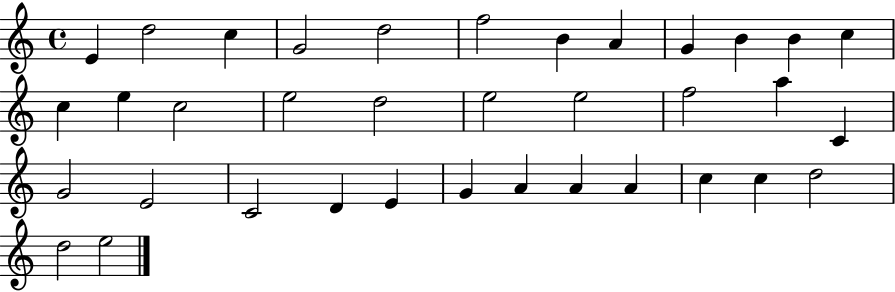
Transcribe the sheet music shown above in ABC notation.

X:1
T:
M:C
L:1/8
K:C
E2 d4 c2 | G4 d4 | f4 B2 A2 | G2 B2 B2 c2 |
c2 e2 c4 | e4 d4 | e4 e4 | f4 a2 C2 |
G4 E4 | C4 D2 E2 | G2 A2 A2 A2 | c2 c2 d4 |
d4 e4 |]